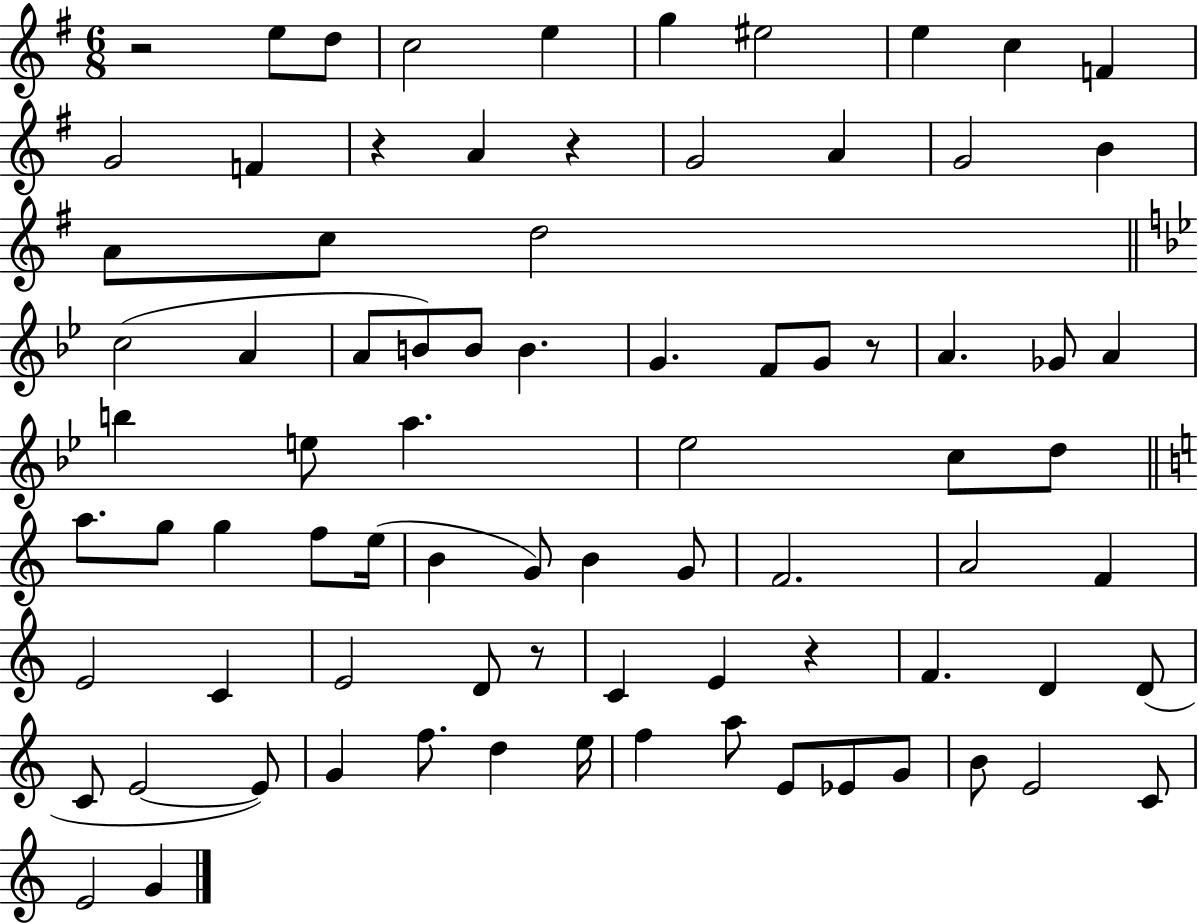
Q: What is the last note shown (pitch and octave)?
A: G4